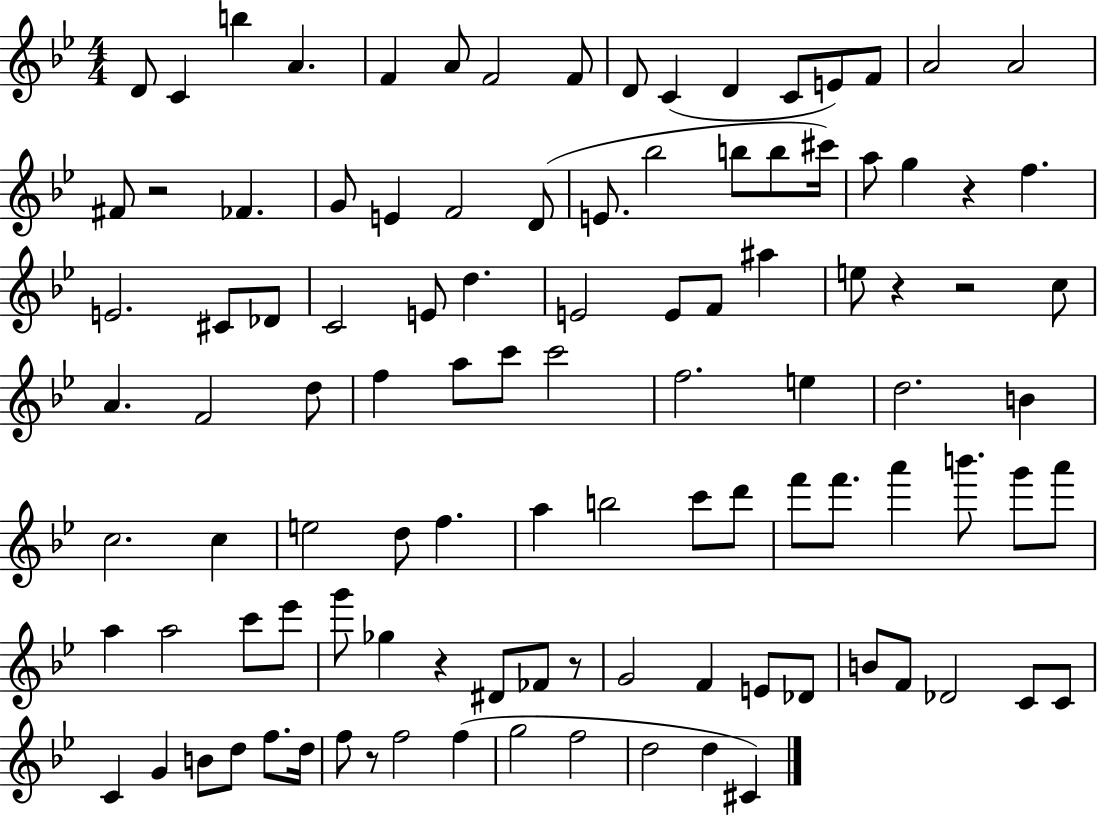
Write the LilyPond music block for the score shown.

{
  \clef treble
  \numericTimeSignature
  \time 4/4
  \key bes \major
  d'8 c'4 b''4 a'4. | f'4 a'8 f'2 f'8 | d'8 c'4( d'4 c'8 e'8) f'8 | a'2 a'2 | \break fis'8 r2 fes'4. | g'8 e'4 f'2 d'8( | e'8. bes''2 b''8 b''8 cis'''16) | a''8 g''4 r4 f''4. | \break e'2. cis'8 des'8 | c'2 e'8 d''4. | e'2 e'8 f'8 ais''4 | e''8 r4 r2 c''8 | \break a'4. f'2 d''8 | f''4 a''8 c'''8 c'''2 | f''2. e''4 | d''2. b'4 | \break c''2. c''4 | e''2 d''8 f''4. | a''4 b''2 c'''8 d'''8 | f'''8 f'''8. a'''4 b'''8. g'''8 a'''8 | \break a''4 a''2 c'''8 ees'''8 | g'''8 ges''4 r4 dis'8 fes'8 r8 | g'2 f'4 e'8 des'8 | b'8 f'8 des'2 c'8 c'8 | \break c'4 g'4 b'8 d''8 f''8. d''16 | f''8 r8 f''2 f''4( | g''2 f''2 | d''2 d''4 cis'4) | \break \bar "|."
}